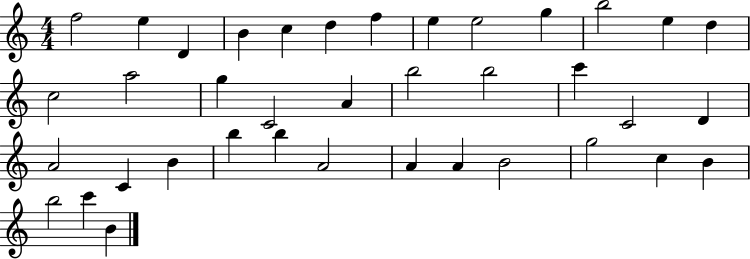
F5/h E5/q D4/q B4/q C5/q D5/q F5/q E5/q E5/h G5/q B5/h E5/q D5/q C5/h A5/h G5/q C4/h A4/q B5/h B5/h C6/q C4/h D4/q A4/h C4/q B4/q B5/q B5/q A4/h A4/q A4/q B4/h G5/h C5/q B4/q B5/h C6/q B4/q